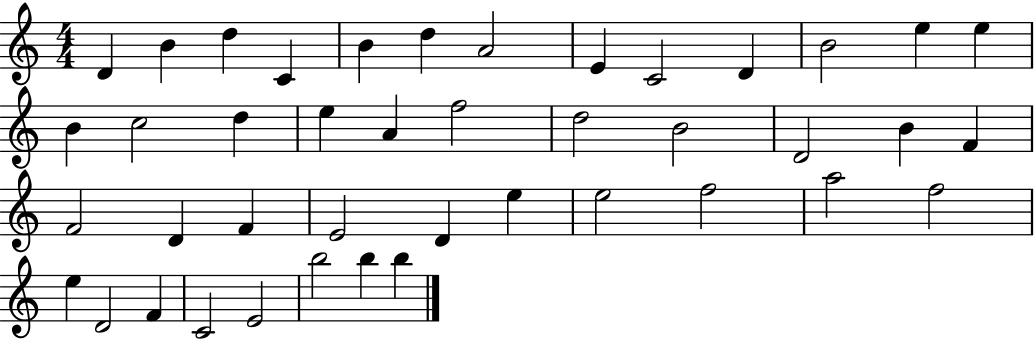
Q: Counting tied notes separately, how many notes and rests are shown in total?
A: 42